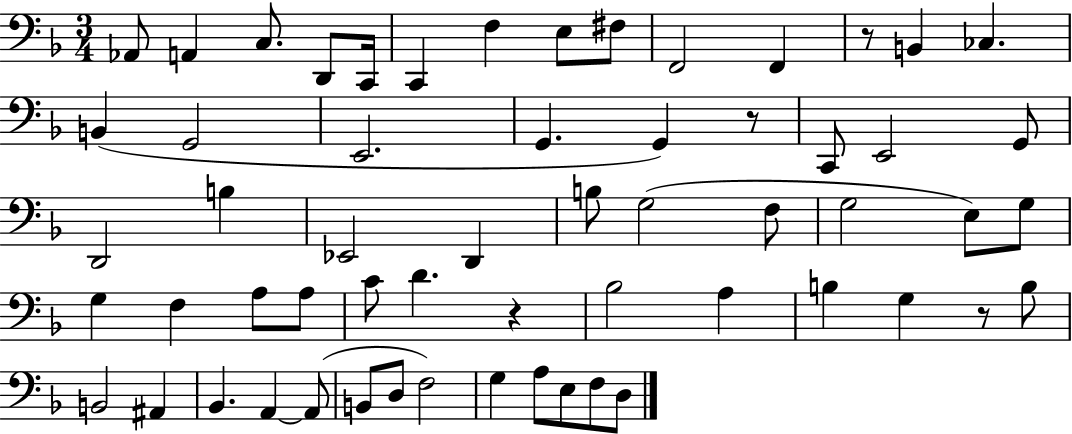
X:1
T:
M:3/4
L:1/8
K:F clef=bass
_A,, =A,,2 C,3/2 D,, C,,/2 | C,,2 F,2 E, ^F, | F,,4 F,,2 | z =B,,2 _C,3 |
(=B,,2 G,,4 | E,,6 | G,,3 G,,2) z | C,, E,,4 G,, |
D,,4 =B,2 | _E,,4 D,,2 | =B, (G,4 F, | G,4 E,) G, |
G,2 F,2 A, A, | C D3 z2 | B,4 A,2 | =B,2 G,2 z =B, |
=B,,4 ^A,,2 | B,,3 A,,2- (A,, | =B,, D, F,4) | G,2 A, E, F, D, |]